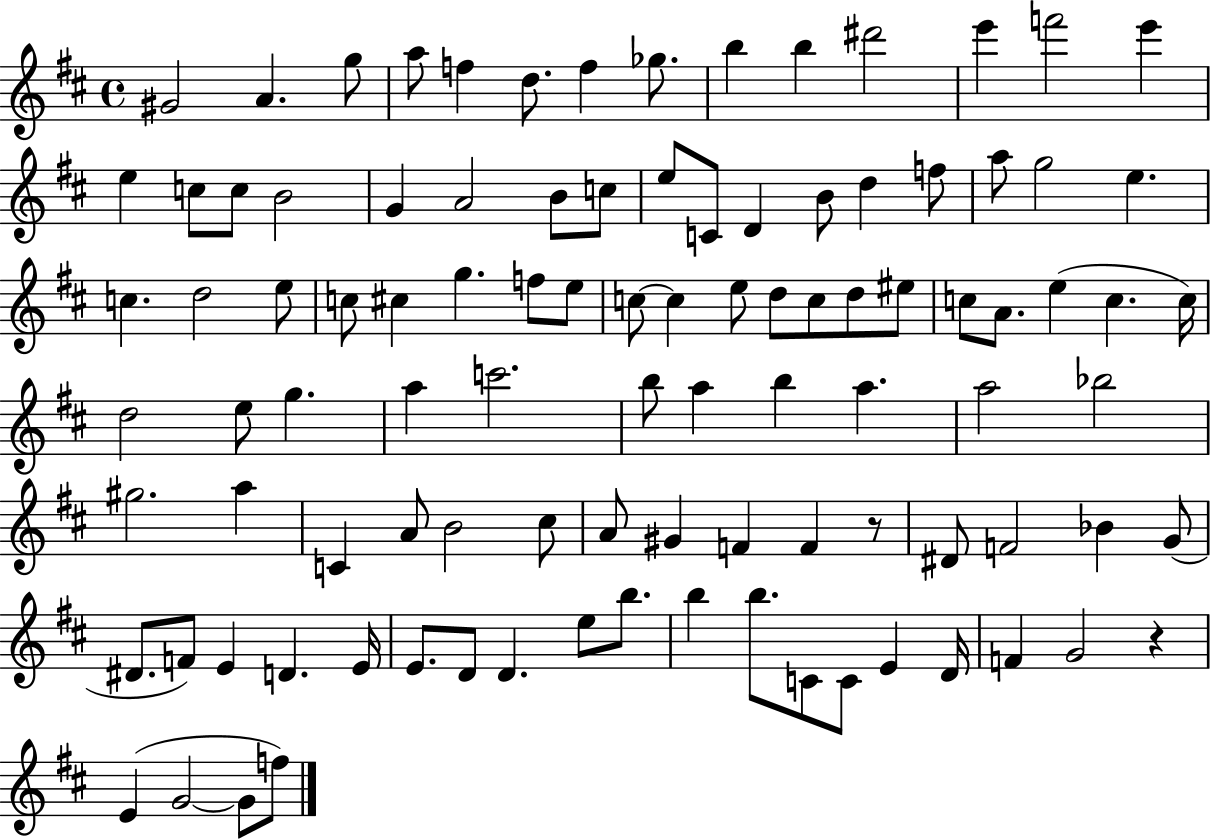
G#4/h A4/q. G5/e A5/e F5/q D5/e. F5/q Gb5/e. B5/q B5/q D#6/h E6/q F6/h E6/q E5/q C5/e C5/e B4/h G4/q A4/h B4/e C5/e E5/e C4/e D4/q B4/e D5/q F5/e A5/e G5/h E5/q. C5/q. D5/h E5/e C5/e C#5/q G5/q. F5/e E5/e C5/e C5/q E5/e D5/e C5/e D5/e E#5/e C5/e A4/e. E5/q C5/q. C5/s D5/h E5/e G5/q. A5/q C6/h. B5/e A5/q B5/q A5/q. A5/h Bb5/h G#5/h. A5/q C4/q A4/e B4/h C#5/e A4/e G#4/q F4/q F4/q R/e D#4/e F4/h Bb4/q G4/e D#4/e. F4/e E4/q D4/q. E4/s E4/e. D4/e D4/q. E5/e B5/e. B5/q B5/e. C4/e C4/e E4/q D4/s F4/q G4/h R/q E4/q G4/h G4/e F5/e